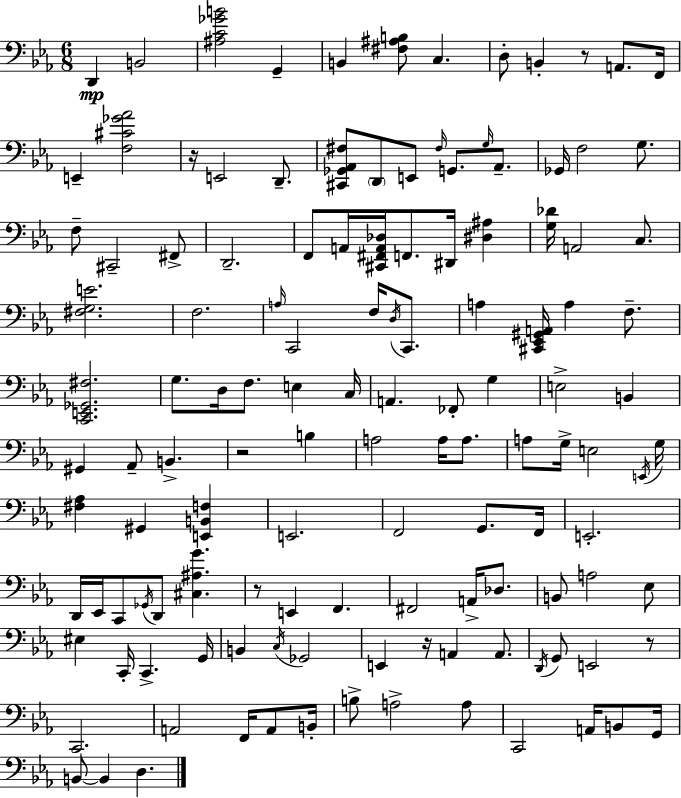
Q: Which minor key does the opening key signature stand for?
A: C minor